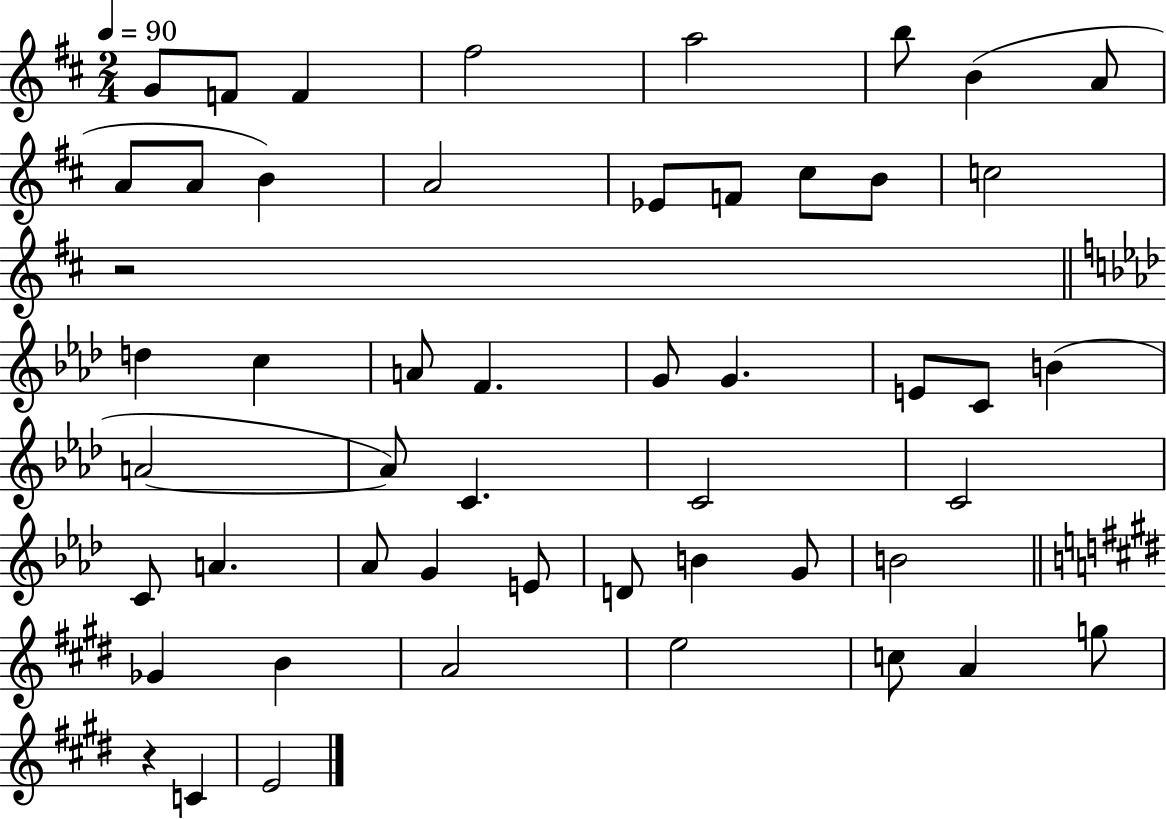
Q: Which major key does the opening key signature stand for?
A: D major